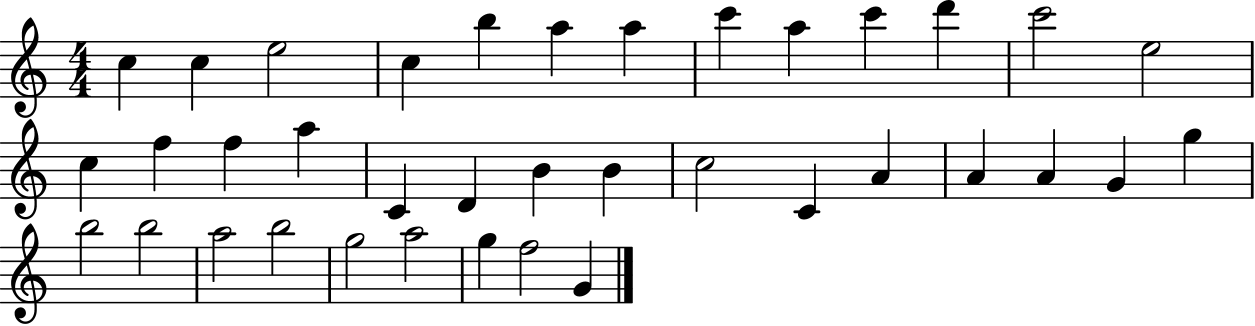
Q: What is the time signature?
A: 4/4